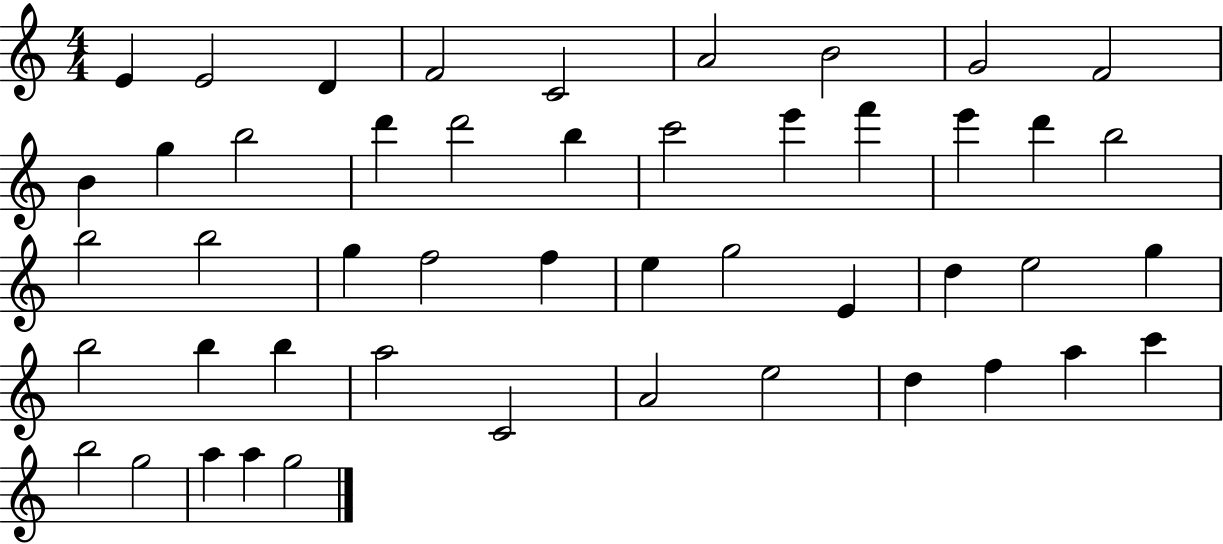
X:1
T:
M:4/4
L:1/8
K:C
E2 E4 D2 | F4 C4 | A4 B4 | G4 F4 |
B2 g2 b4 | d'2 d'4 b2 | c'4 e'2 f'2 | e'2 d'2 b4 |
b4 b4 | g2 f4 f2 | e2 g4 E2 | d2 e4 g2 |
b4 b2 b2 | a4 C4 | A4 e4 | d2 f2 a2 c'2 |
b4 g4 | a2 a2 g4 |]